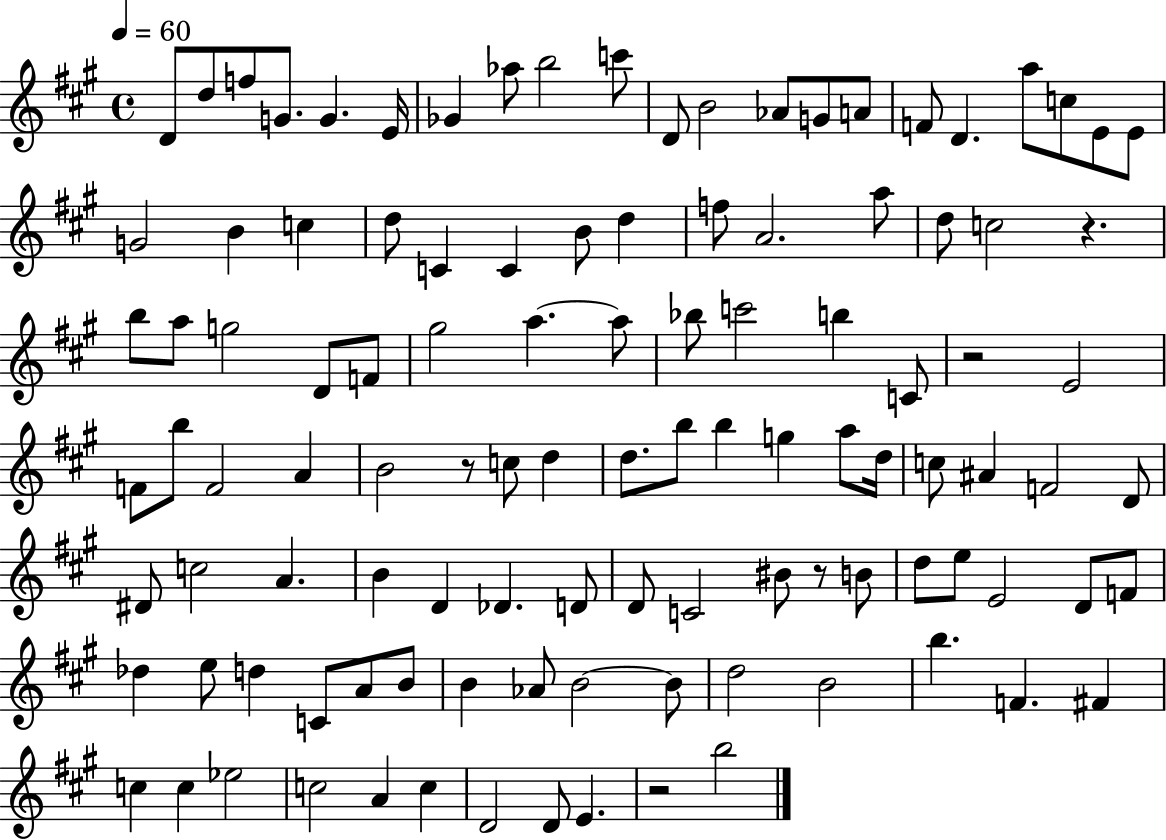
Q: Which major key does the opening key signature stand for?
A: A major